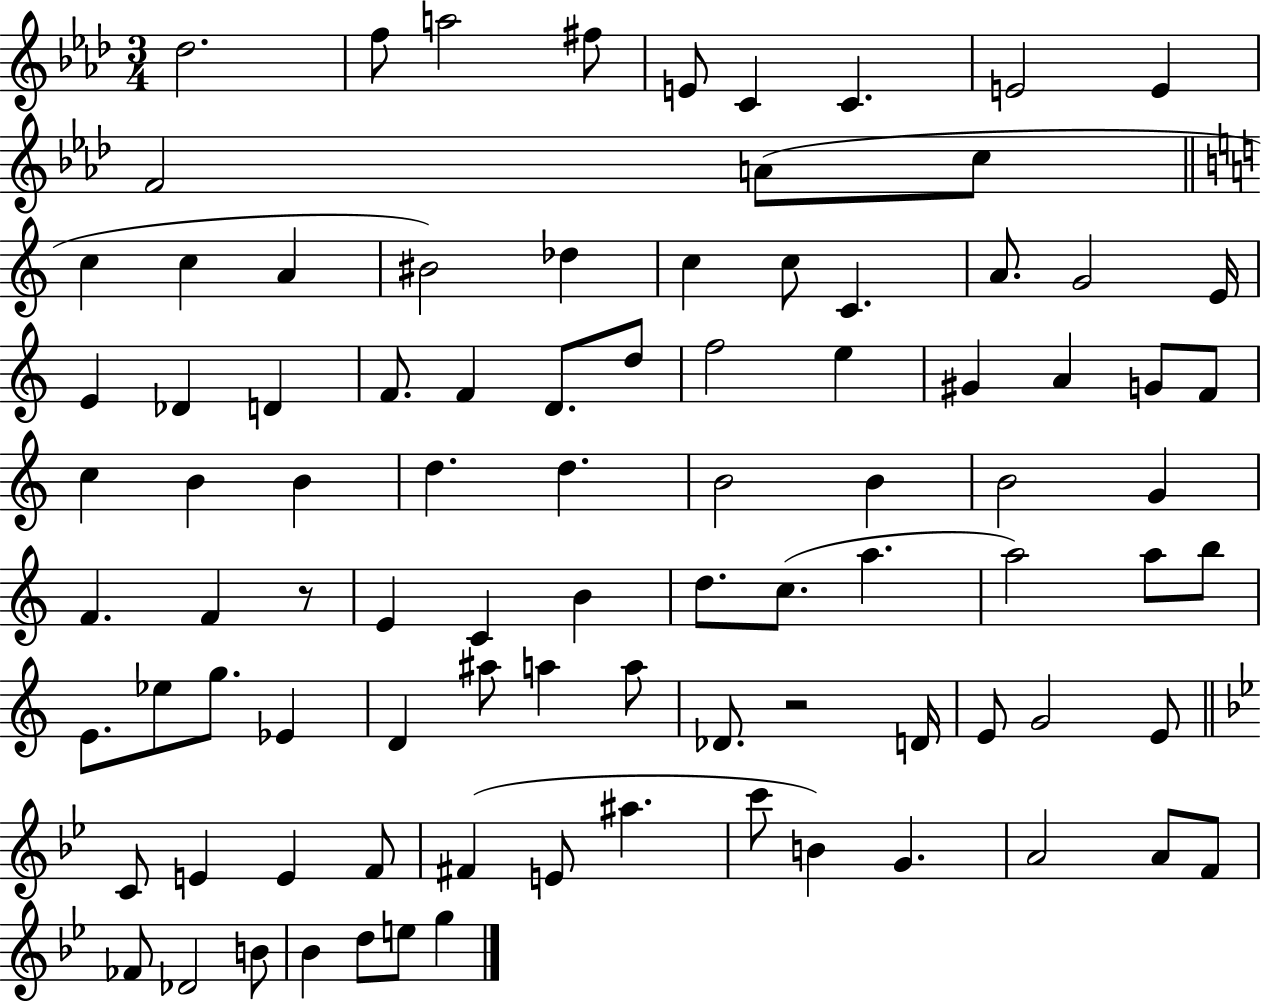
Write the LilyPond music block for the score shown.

{
  \clef treble
  \numericTimeSignature
  \time 3/4
  \key aes \major
  des''2. | f''8 a''2 fis''8 | e'8 c'4 c'4. | e'2 e'4 | \break f'2 a'8( c''8 | \bar "||" \break \key a \minor c''4 c''4 a'4 | bis'2) des''4 | c''4 c''8 c'4. | a'8. g'2 e'16 | \break e'4 des'4 d'4 | f'8. f'4 d'8. d''8 | f''2 e''4 | gis'4 a'4 g'8 f'8 | \break c''4 b'4 b'4 | d''4. d''4. | b'2 b'4 | b'2 g'4 | \break f'4. f'4 r8 | e'4 c'4 b'4 | d''8. c''8.( a''4. | a''2) a''8 b''8 | \break e'8. ees''8 g''8. ees'4 | d'4 ais''8 a''4 a''8 | des'8. r2 d'16 | e'8 g'2 e'8 | \break \bar "||" \break \key bes \major c'8 e'4 e'4 f'8 | fis'4( e'8 ais''4. | c'''8 b'4) g'4. | a'2 a'8 f'8 | \break fes'8 des'2 b'8 | bes'4 d''8 e''8 g''4 | \bar "|."
}